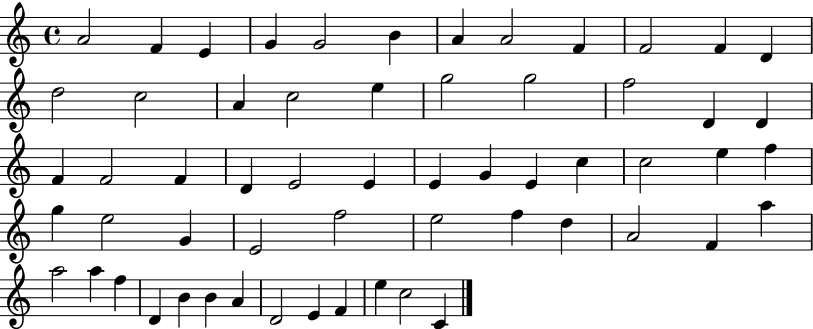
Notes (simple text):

A4/h F4/q E4/q G4/q G4/h B4/q A4/q A4/h F4/q F4/h F4/q D4/q D5/h C5/h A4/q C5/h E5/q G5/h G5/h F5/h D4/q D4/q F4/q F4/h F4/q D4/q E4/h E4/q E4/q G4/q E4/q C5/q C5/h E5/q F5/q G5/q E5/h G4/q E4/h F5/h E5/h F5/q D5/q A4/h F4/q A5/q A5/h A5/q F5/q D4/q B4/q B4/q A4/q D4/h E4/q F4/q E5/q C5/h C4/q